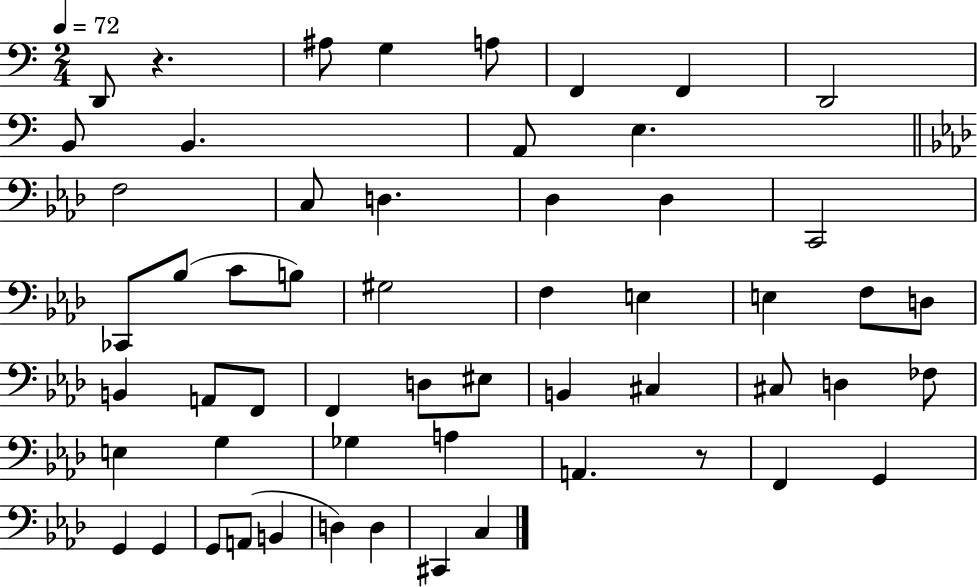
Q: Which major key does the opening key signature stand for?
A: C major